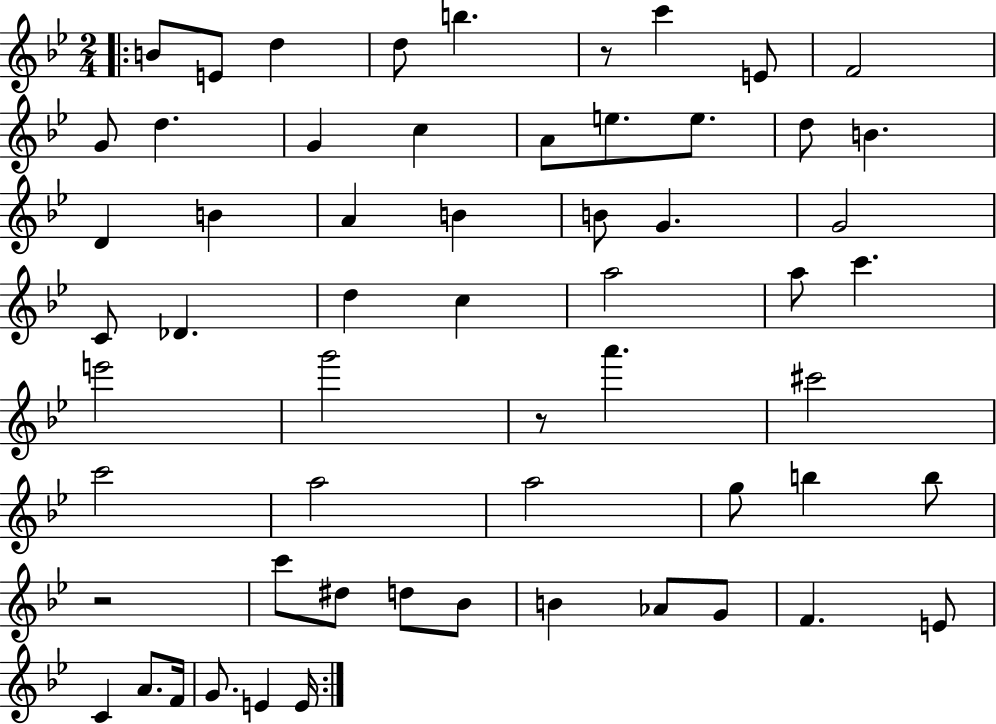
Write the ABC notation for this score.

X:1
T:
M:2/4
L:1/8
K:Bb
|: =B =E d2 | d =b3 | z c'2 =E | F4 |
G d3 | G2 c2 | A =e3/2 =e3/2 | d =B3 |
D2 =B2 | A2 =B2 | =B G3 | G4 |
C _D3 | d2 c2 | a4 | a c'3 |
=e'4 | g'4 | z a'3 | ^c'4 |
c'4 | a4 | a4 | g =b2 =b |
z4 | c' ^d =d B | =B2 _A G | F3 =E |
C2 A3/2 F/2 | G3/2 =E2 =E/2 :|